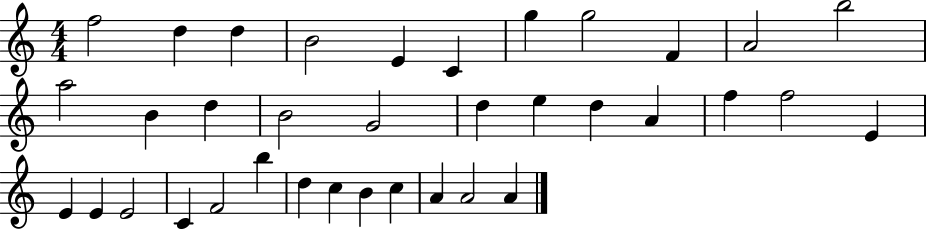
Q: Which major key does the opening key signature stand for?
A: C major